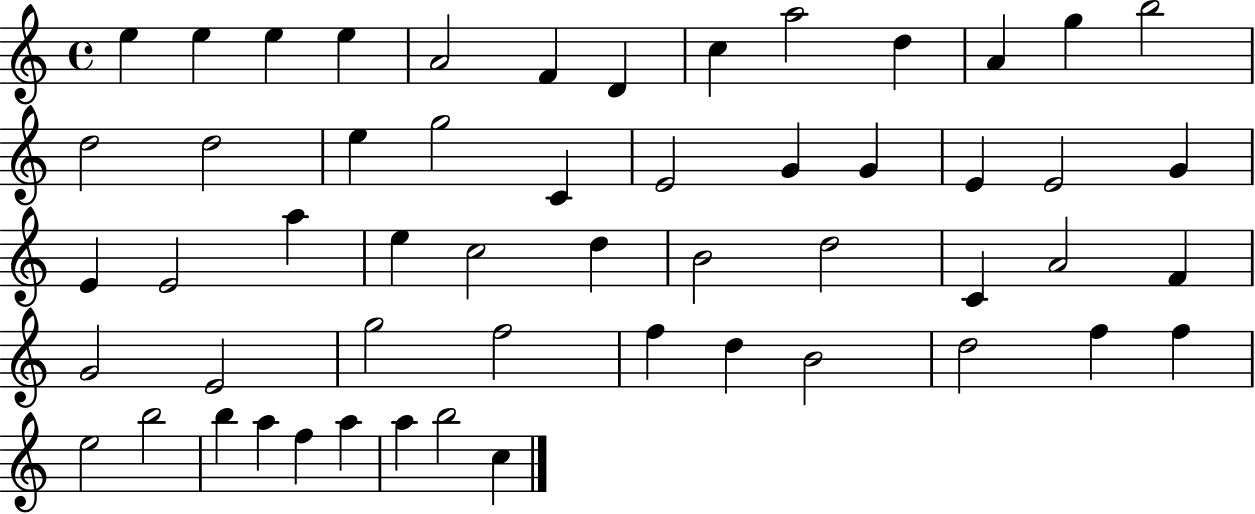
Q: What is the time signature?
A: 4/4